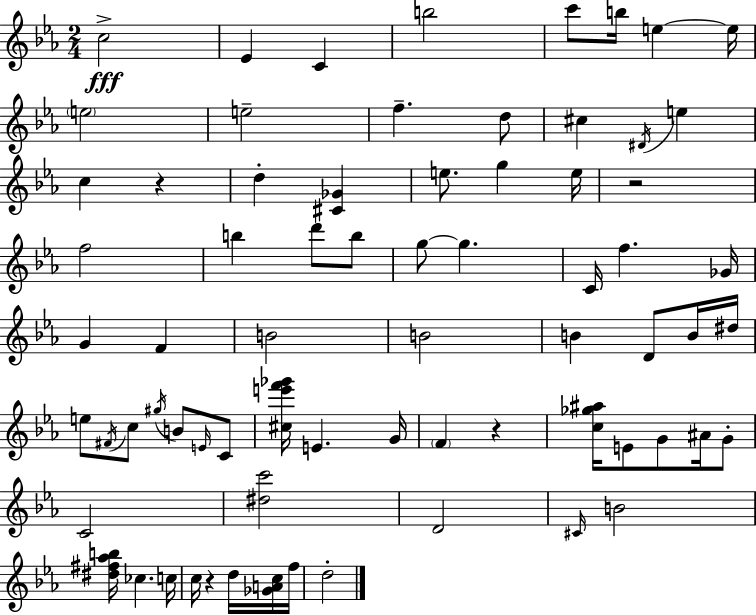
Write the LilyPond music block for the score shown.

{
  \clef treble
  \numericTimeSignature
  \time 2/4
  \key ees \major
  c''2->\fff | ees'4 c'4 | b''2 | c'''8 b''16 e''4~ e''16 | \break \parenthesize e''2 | e''2-- | f''4.-- d''8 | cis''4 \acciaccatura { dis'16 } e''4 | \break c''4 r4 | d''4-. <cis' ges'>4 | e''8. g''4 e''16 | r2 | \break f''2 | b''4 d'''8 b''8 | g''8~ g''4. | c'16 f''4. ges'16 | \break g'4 f'4 | b'2 | b'2 | b'4 d'8 b'16 dis''16 | \break e''8 \acciaccatura { fis'16 } c''8 \acciaccatura { gis''16 } b'8 \grace { e'16 } c'8 | <cis'' e''' f''' ges'''>16 e'4. g'16 | \parenthesize f'4 r4 | <c'' ges'' ais''>16 e'8 g'8 ais'16 g'8-. | \break c'2 | <dis'' c'''>2 | d'2 | \grace { cis'16 } b'2 | \break <dis'' fis'' aes'' b''>16 ces''4. c''16 | c''16 r4 d''16 <ges' a' c''>16 f''16 | d''2-. | \bar "|."
}